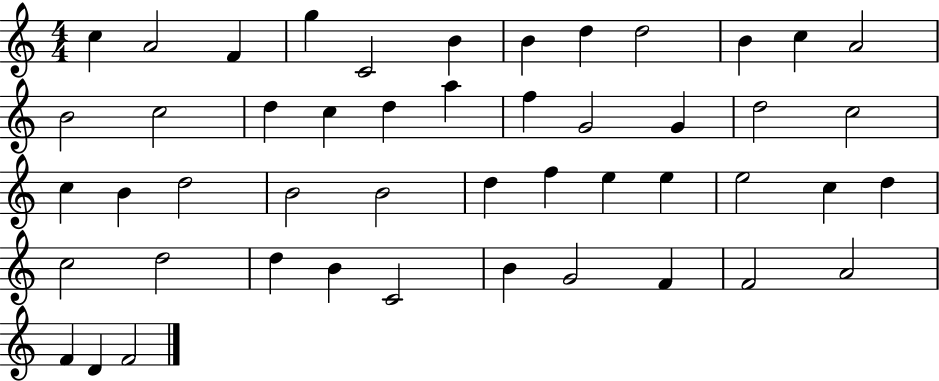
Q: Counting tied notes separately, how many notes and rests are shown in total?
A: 48